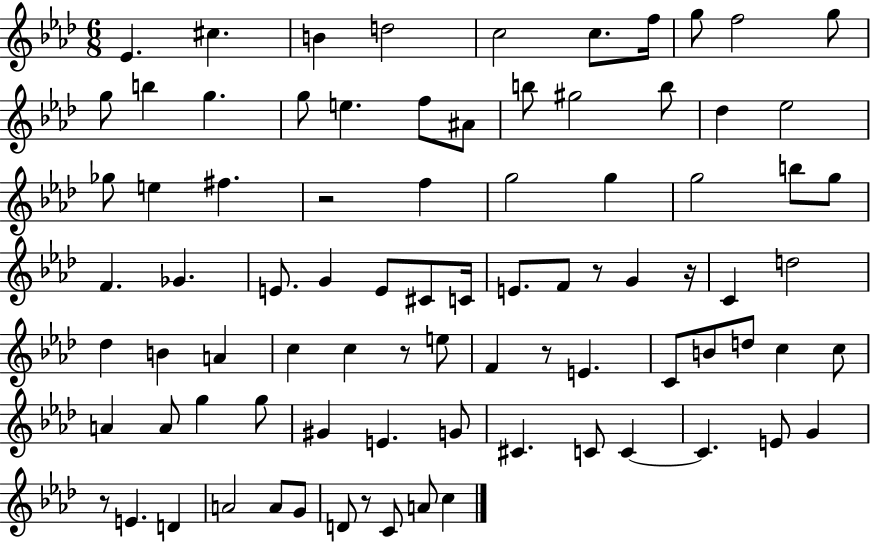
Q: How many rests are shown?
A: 7